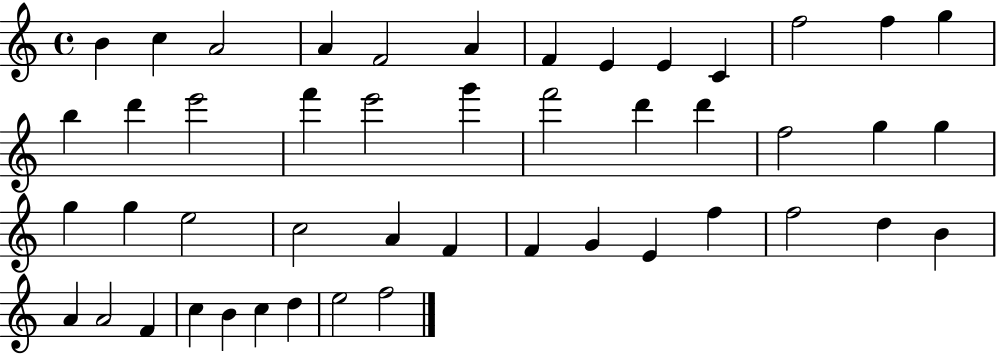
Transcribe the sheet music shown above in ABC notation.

X:1
T:
M:C
L:1/8
K:C
B2 c2 A4 | A2 F4 A2 | F2 E2 E2 C2 | f4 f2 g2 |
b2 d'2 e'4 | f'2 e'4 g'2 | f'4 d'2 d'2 | f4 g2 g2 |
g2 g2 e4 | c4 A2 F2 | F2 G2 E2 f2 | f4 d2 B2 |
A2 A4 F2 | c2 B2 c2 d2 | e4 f4 |]